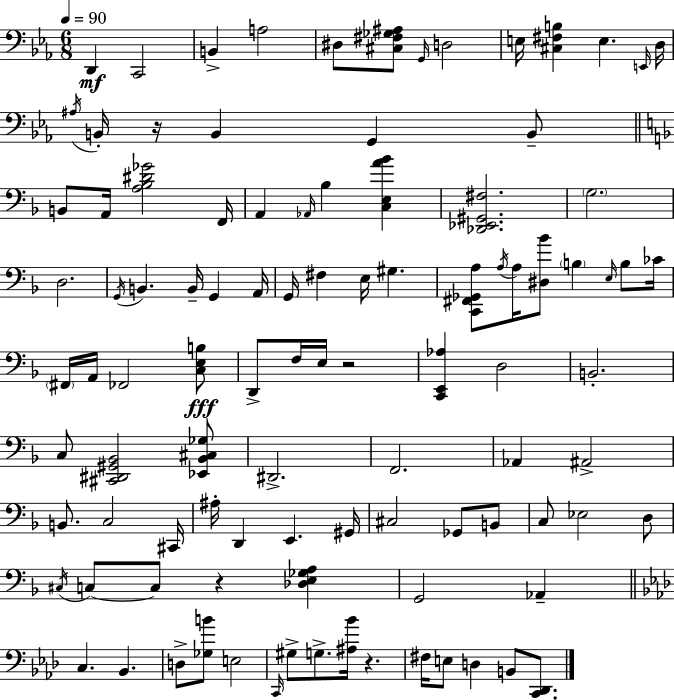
D2/q C2/h B2/q A3/h D#3/e [C#3,F#3,Gb3,A#3]/e {G2/s} D3/h E3/s [C#3,F#3,B3]/q E3/q. {E2/s} D3/s {A#3/s} B2/s R/s B2/q G2/q B2/e B2/e A2/s [A3,Bb3,D#4,Gb4]/h F2/s A2/q {Ab2/s} Bb3/q [C3,E3,A4,Bb4]/q [Db2,Eb2,G#2,F#3]/h. G3/h. D3/h. {G2/s} B2/q. B2/s G2/q A2/s G2/s F#3/q E3/s G#3/q. [C2,F#2,Gb2,A3]/e {A3/s} A3/s [D#3,Bb4]/e B3/q {E3/s} B3/e Cb4/s F#2/s A2/s Fb2/h [C3,E3,B3]/e D2/e F3/s E3/s R/h [C2,E2,Ab3]/q D3/h B2/h. C3/e [C#2,D#2,G#2,Bb2]/h [Eb2,Bb2,C#3,Gb3]/e D#2/h. F2/h. Ab2/q A#2/h B2/e. C3/h C#2/s A#3/s D2/q E2/q. G#2/s C#3/h Gb2/e B2/e C3/e Eb3/h D3/e {C#3/s} C3/e C3/e R/q [Db3,E3,Gb3,A3]/q G2/h Ab2/q C3/q. Bb2/q. D3/e [Gb3,B4]/e E3/h {C2/s} G#3/e G3/e. [A#3,Bb4]/s R/q. F#3/s E3/e D3/q B2/e [C2,Db2]/e.